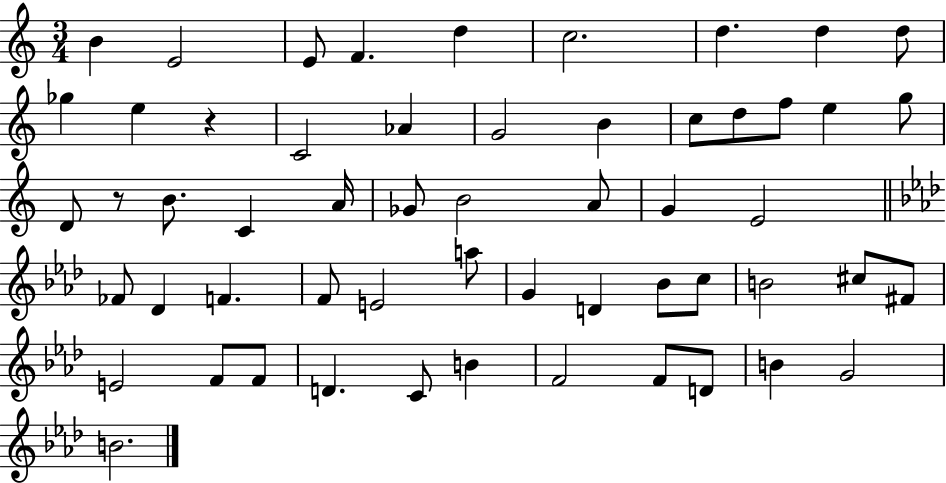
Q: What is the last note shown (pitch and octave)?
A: B4